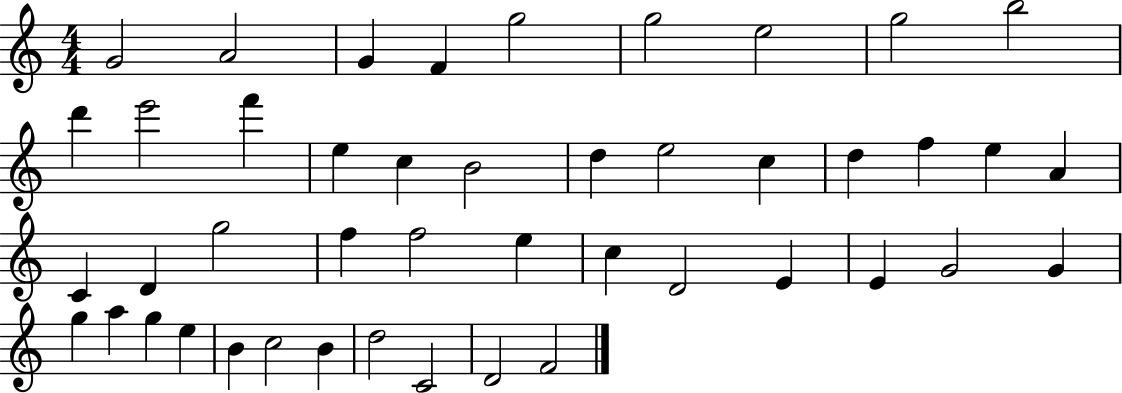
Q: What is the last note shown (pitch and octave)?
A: F4